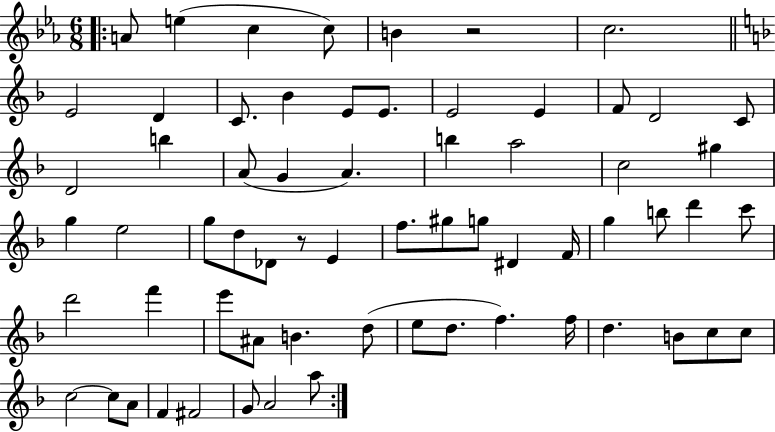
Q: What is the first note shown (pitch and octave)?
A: A4